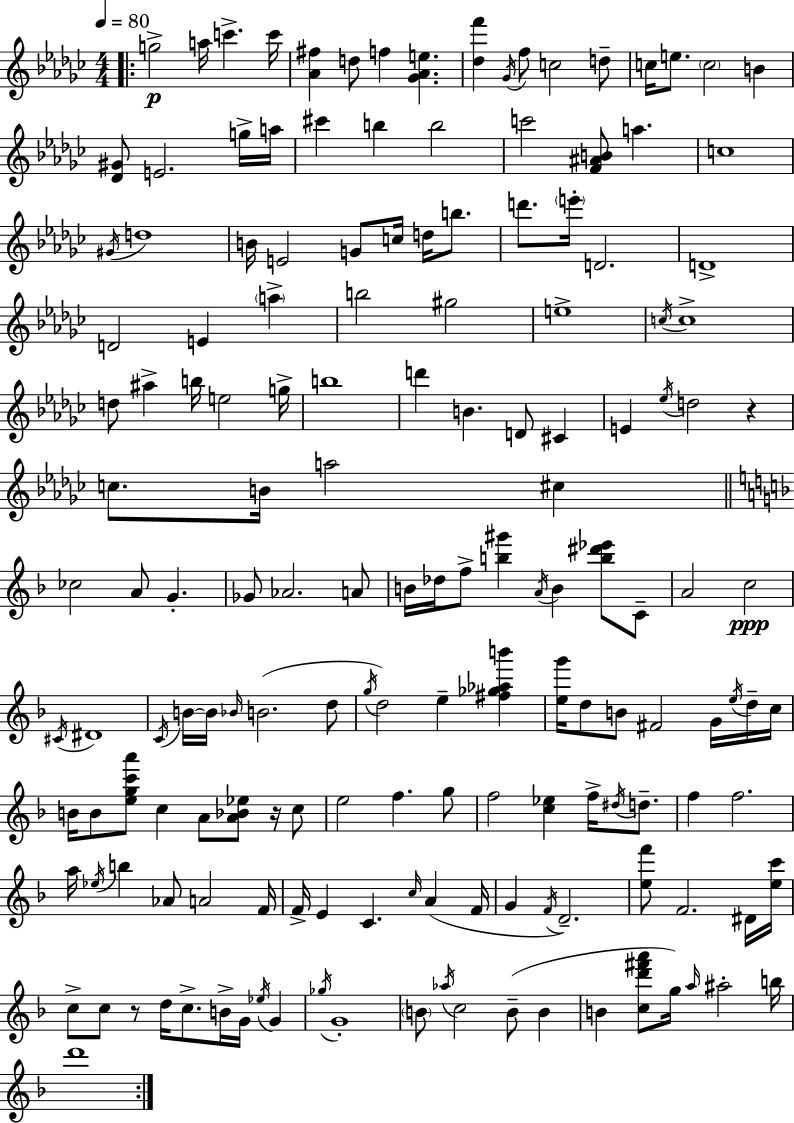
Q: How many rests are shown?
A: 3